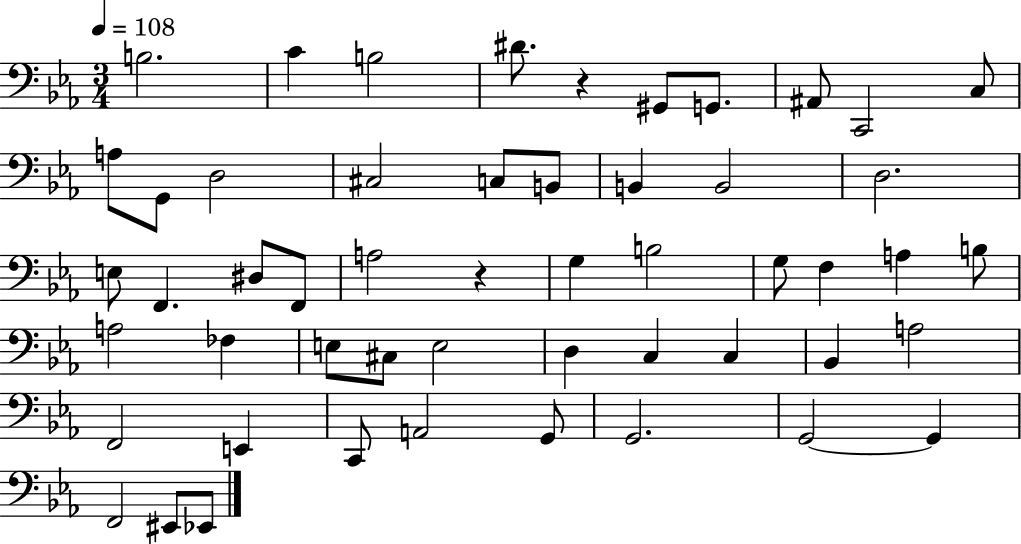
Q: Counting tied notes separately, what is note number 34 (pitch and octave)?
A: E3